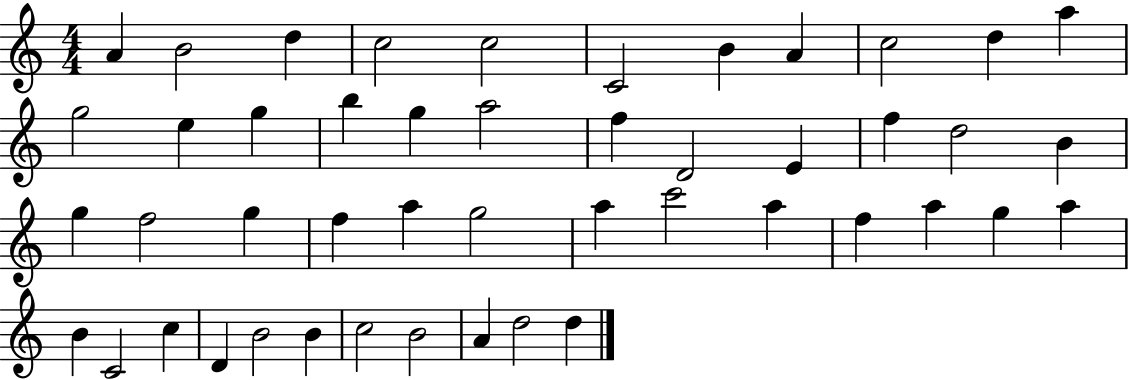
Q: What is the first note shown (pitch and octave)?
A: A4